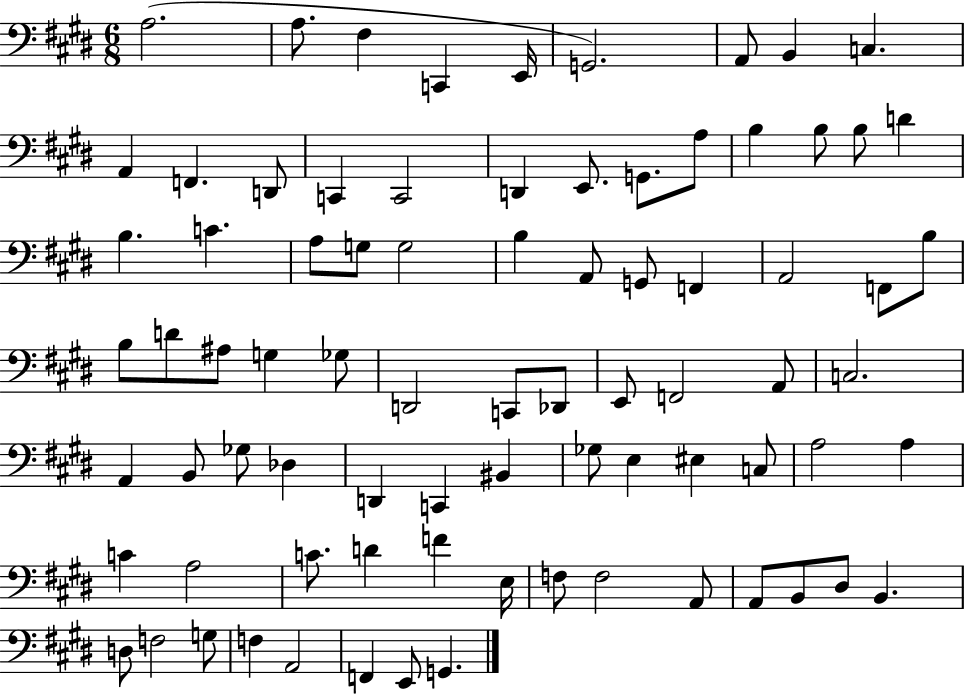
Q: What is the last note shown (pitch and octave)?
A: G2